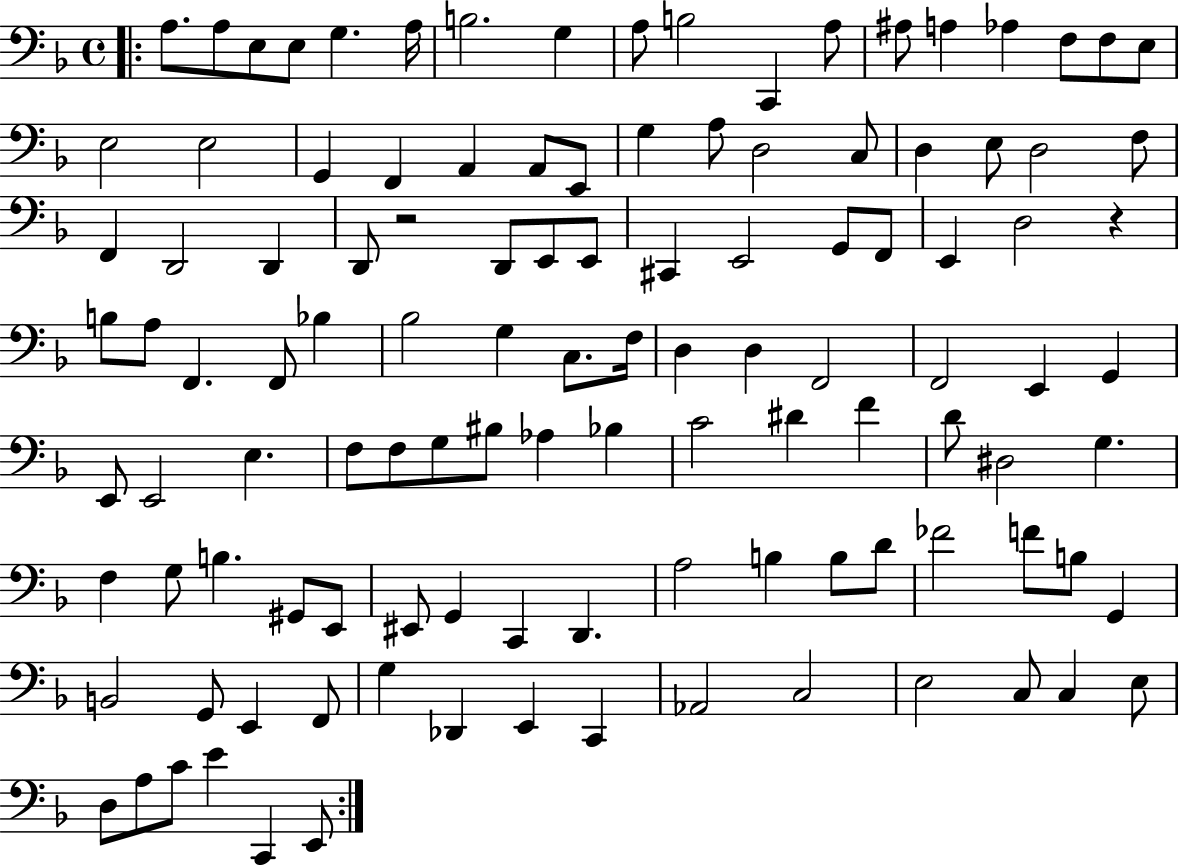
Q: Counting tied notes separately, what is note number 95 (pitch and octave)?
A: G2